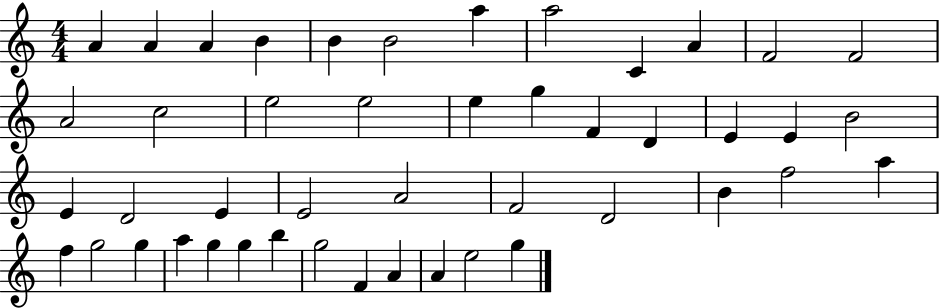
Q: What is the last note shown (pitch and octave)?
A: G5